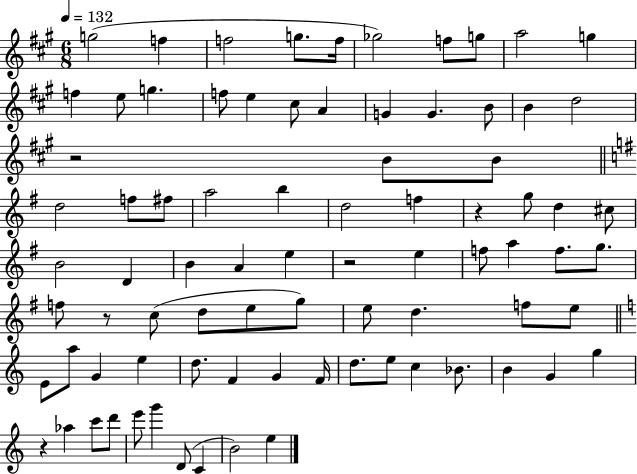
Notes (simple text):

G5/h F5/q F5/h G5/e. F5/s Gb5/h F5/e G5/e A5/h G5/q F5/q E5/e G5/q. F5/e E5/q C#5/e A4/q G4/q G4/q. B4/e B4/q D5/h R/h B4/e B4/e D5/h F5/e F#5/e A5/h B5/q D5/h F5/q R/q G5/e D5/q C#5/e B4/h D4/q B4/q A4/q E5/q R/h E5/q F5/e A5/q F5/e. G5/e. F5/e R/e C5/e D5/e E5/e G5/e E5/e D5/q. F5/e E5/e E4/e A5/e G4/q E5/q D5/e. F4/q G4/q F4/s D5/e. E5/e C5/q Bb4/e. B4/q G4/q G5/q R/q Ab5/q C6/e D6/e E6/e G6/q D4/e C4/q B4/h E5/q